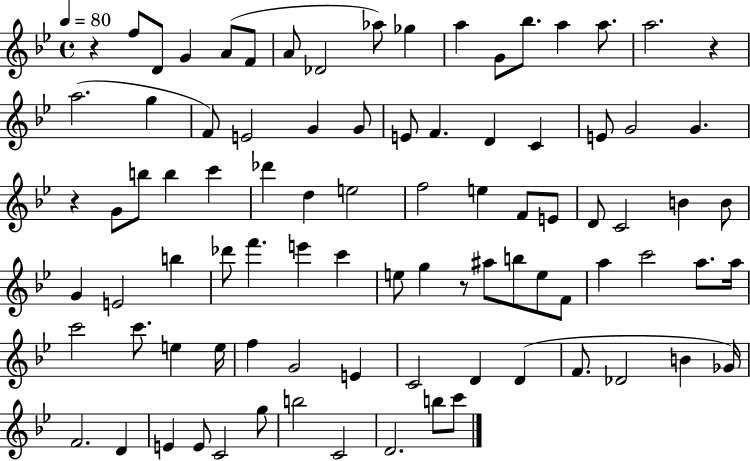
R/q F5/e D4/e G4/q A4/e F4/e A4/e Db4/h Ab5/e Gb5/q A5/q G4/e Bb5/e. A5/q A5/e. A5/h. R/q A5/h. G5/q F4/e E4/h G4/q G4/e E4/e F4/q. D4/q C4/q E4/e G4/h G4/q. R/q G4/e B5/e B5/q C6/q Db6/q D5/q E5/h F5/h E5/q F4/e E4/e D4/e C4/h B4/q B4/e G4/q E4/h B5/q Db6/e F6/q. E6/q C6/q E5/e G5/q R/e A#5/e B5/e E5/e F4/e A5/q C6/h A5/e. A5/s C6/h C6/e. E5/q E5/s F5/q G4/h E4/q C4/h D4/q D4/q F4/e. Db4/h B4/q Gb4/s F4/h. D4/q E4/q E4/e C4/h G5/e B5/h C4/h D4/h. B5/e C6/e